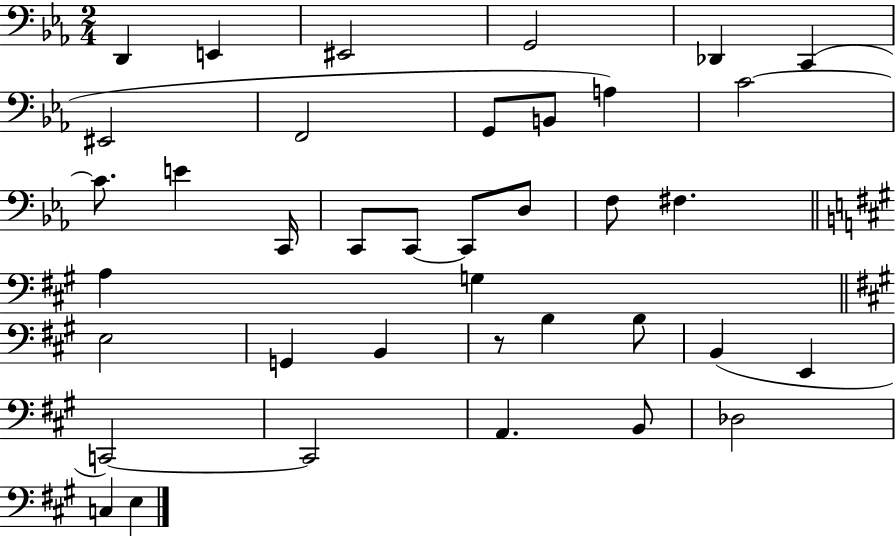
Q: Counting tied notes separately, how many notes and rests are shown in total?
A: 38